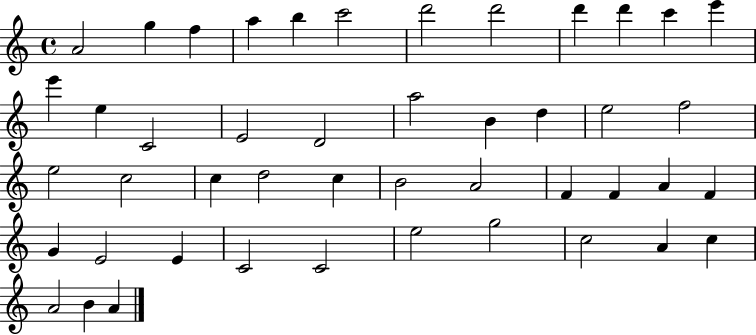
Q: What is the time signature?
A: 4/4